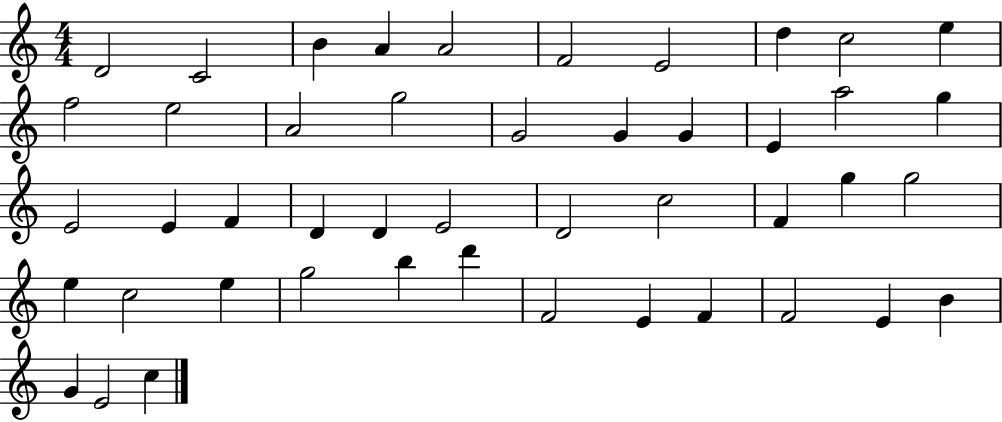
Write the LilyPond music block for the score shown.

{
  \clef treble
  \numericTimeSignature
  \time 4/4
  \key c \major
  d'2 c'2 | b'4 a'4 a'2 | f'2 e'2 | d''4 c''2 e''4 | \break f''2 e''2 | a'2 g''2 | g'2 g'4 g'4 | e'4 a''2 g''4 | \break e'2 e'4 f'4 | d'4 d'4 e'2 | d'2 c''2 | f'4 g''4 g''2 | \break e''4 c''2 e''4 | g''2 b''4 d'''4 | f'2 e'4 f'4 | f'2 e'4 b'4 | \break g'4 e'2 c''4 | \bar "|."
}